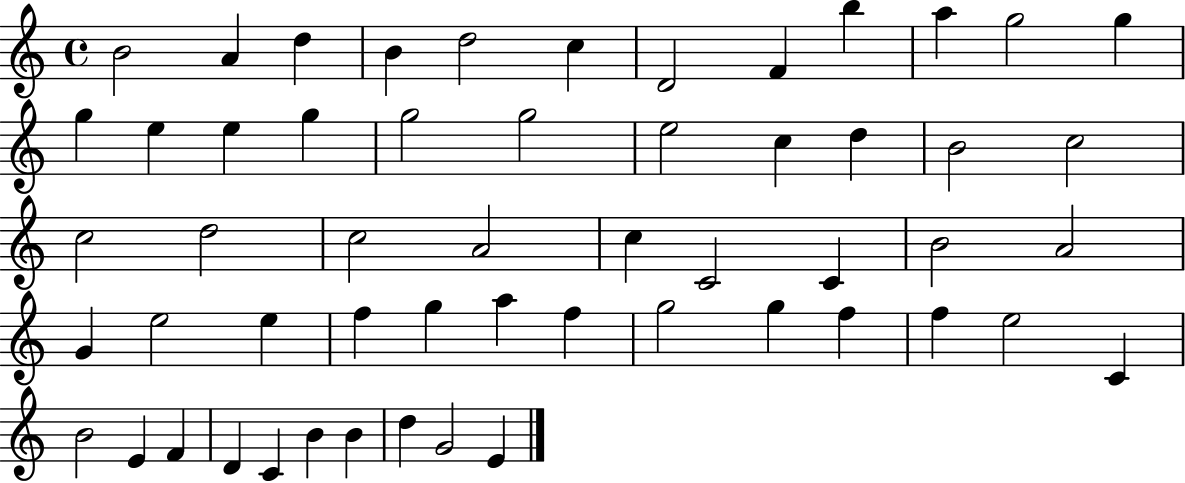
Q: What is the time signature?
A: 4/4